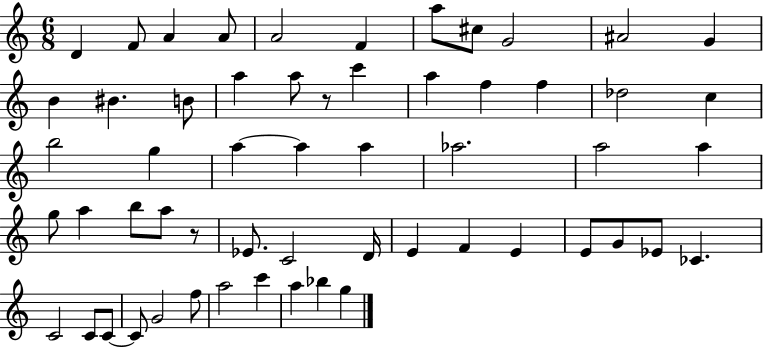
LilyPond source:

{
  \clef treble
  \numericTimeSignature
  \time 6/8
  \key c \major
  d'4 f'8 a'4 a'8 | a'2 f'4 | a''8 cis''8 g'2 | ais'2 g'4 | \break b'4 bis'4. b'8 | a''4 a''8 r8 c'''4 | a''4 f''4 f''4 | des''2 c''4 | \break b''2 g''4 | a''4~ a''4 a''4 | aes''2. | a''2 a''4 | \break g''8 a''4 b''8 a''8 r8 | ees'8. c'2 d'16 | e'4 f'4 e'4 | e'8 g'8 ees'8 ces'4. | \break c'2 c'8 c'8~ | c'8 g'2 f''8 | a''2 c'''4 | a''4 bes''4 g''4 | \break \bar "|."
}